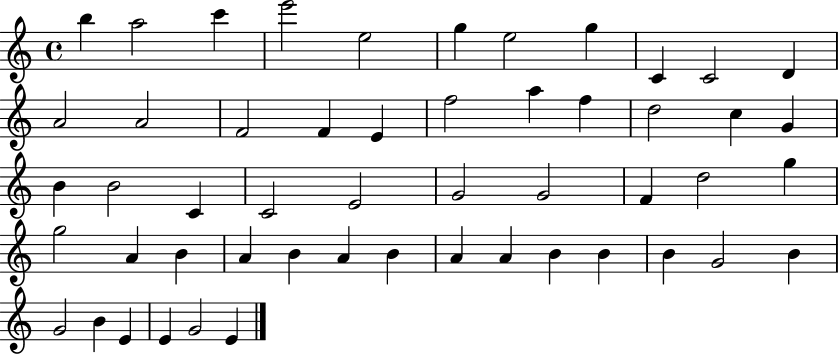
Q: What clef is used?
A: treble